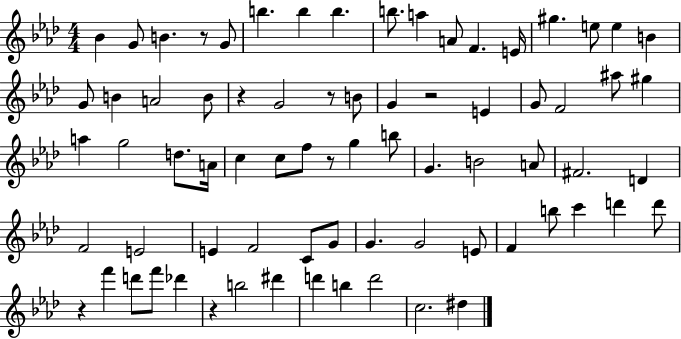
X:1
T:
M:4/4
L:1/8
K:Ab
B2 G =B3 z G | =b3 =b2 =b3 | =b3/2 =a2 =A F3 =E/2 | ^g3 =e =e2 =B2 |
G =B2 =A4 =B | z2 G4 z =B | G2 z4 =E2 | G F4 ^a ^g2 |
=a2 g4 =d3/2 =A/2 | c2 c f z g2 =b | G3 =B4 =A | ^F6 =D2 |
F4 =E4 | =E2 F4 C G | G3 G4 =E | F2 =b c'2 =d'2 =d' |
z2 f'2 =d' f' _d'2 | z2 =b4 ^d'2 | =d'2 =b2 =d'4 | c6 ^d2 |]